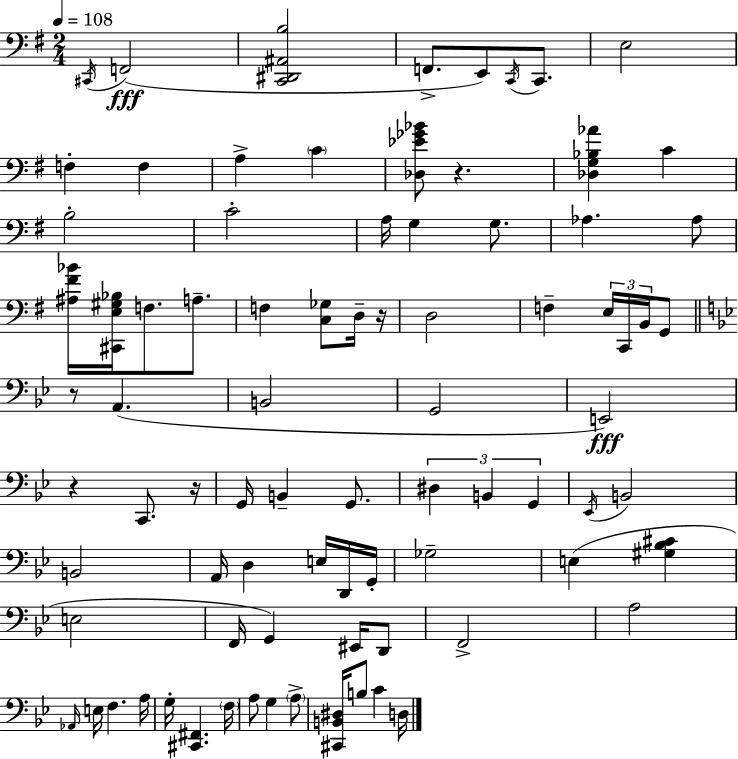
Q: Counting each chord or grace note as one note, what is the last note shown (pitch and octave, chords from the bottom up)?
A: D3